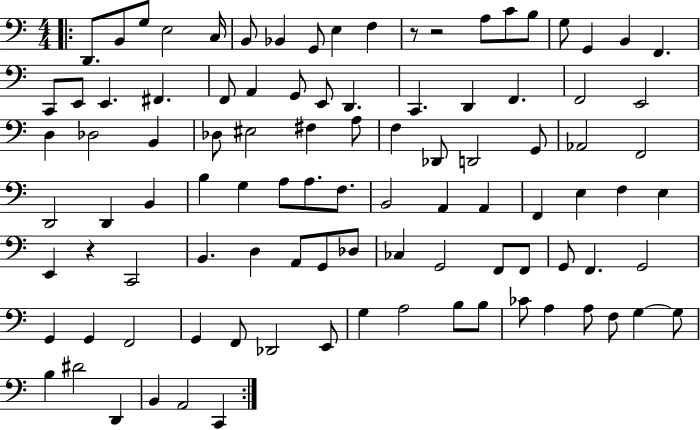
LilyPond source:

{
  \clef bass
  \numericTimeSignature
  \time 4/4
  \key c \major
  \repeat volta 2 { \bar ".|:" d,8. b,8 g8 e2 c16 | b,8 bes,4 g,8 e4 f4 | r8 r2 a8 c'8 b8 | g8 g,4 b,4 f,4. | \break c,8 e,8 e,4. fis,4. | f,8 a,4 g,8 e,8 d,4. | c,4. d,4 f,4. | f,2 e,2 | \break d4 des2 b,4 | des8 eis2 fis4 a8 | f4 des,8 d,2 g,8 | aes,2 f,2 | \break d,2 d,4 b,4 | b4 g4 a8 a8. f8. | b,2 a,4 a,4 | f,4 e4 f4 e4 | \break e,4 r4 c,2 | b,4. d4 a,8 g,8 des8 | ces4 g,2 f,8 f,8 | g,8 f,4. g,2 | \break g,4 g,4 f,2 | g,4 f,8 des,2 e,8 | g4 a2 b8 b8 | ces'8 a4 a8 f8 g4~ g8 | \break b4 dis'2 d,4 | b,4 a,2 c,4 | }
}